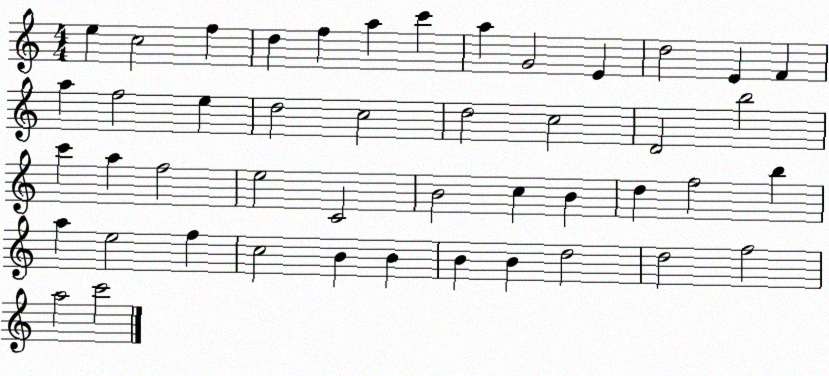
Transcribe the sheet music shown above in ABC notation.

X:1
T:
M:4/4
L:1/8
K:C
e2 c4 f2 | d2 f2 a2 c'2 | a2 G4 E2 | d4 E2 F2 |
a2 f4 e2 | d4 c4 | d4 c4 | D4 b4 |
c'2 a2 f4 | e4 C4 | B4 c2 B2 | d2 f4 b2 |
a2 e4 f2 | c4 B2 B2 | B2 B2 d4 | d4 f4 |
a4 c'4 |]